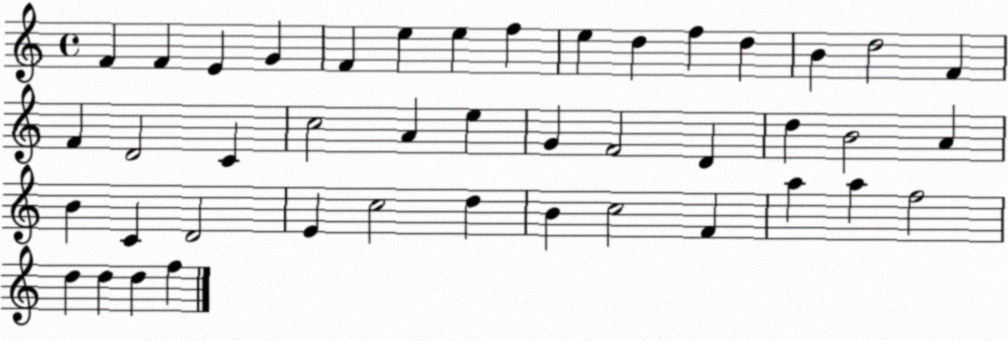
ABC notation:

X:1
T:
M:C
L:1/8
K:C
F2 F2 E2 G2 | F2 e2 e2 f2 | e2 d2 f2 d2 | B2 d4 F2 |
F2 D4 C2 | c4 A2 e2 | G2 F4 D2 | d2 B4 A2 |
B2 C2 D4 | E2 c4 d2 | B2 c4 F2 | a2 a2 f4 |
d2 d2 d2 f2 |]